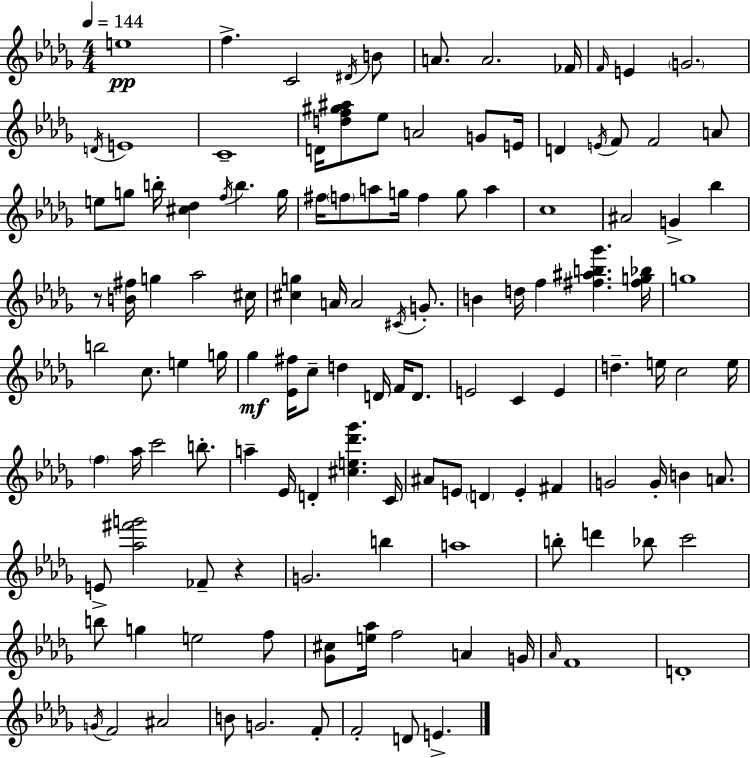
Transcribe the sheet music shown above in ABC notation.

X:1
T:
M:4/4
L:1/8
Q:1/4=144
K:Bbm
!pp!=e8 | !accent!f3 C4 {/^D/2} =B | =A3/2 =A6 _F/2 | {F/2} =E2 =G6 |
{/=D/2} =E8 | !tenuto!C8 | =D/2 [=df^g^a] e =A4 =G =E/2 | =D2 {/=E/2} F F4 =A |
=e =g .=b/2 [^cd]2 {/f/2} =b3 =g/2 | ^f/2 =f =a =g/2 =f2 =g =a2 | c8 | ^A4 !accent!=G2 b2 |
z [=B^f]/2 =g2 a4 ^c/2 | [^c=g]2 =A/2 =A4 {/^C/2} .=G3/2 | =B2 =d/2 f2 [^f^a=bg']3 [^f=g_b]/2 | =g8 |
=b4 c3/2 =e2 =g/2 | !mf!g2 [E^f]/2 !tenuto!c =d2 =D/2 =F/2 =D3/2 | =E4 C2 =E2 | !tenuto!=d3 =e/2 c4 =e/2 |
f2 a/2 c'4 .=b3/2 | !tenuto!=a2 E/2 .=D2 [^c=e_d'g']3 =C/2 | ^A =E =D2 .=E2 ^F2 | =G4 .=G/2 =B2 =A3/2 |
!accent!=E [a^f'=g']4 !tenuto!_F z2 | =G6 =b2 | =a8 | .=b =d'2 _b c'4 |
=b =g2 =e4 f | [G^c] [=ea]/2 f4 =A2 =G/2 | {A/2} F8 | .=D8 |
{/=G/2} F4 ^A4 | =B =G6 .F | .F4 =D !accent!=E3 |]